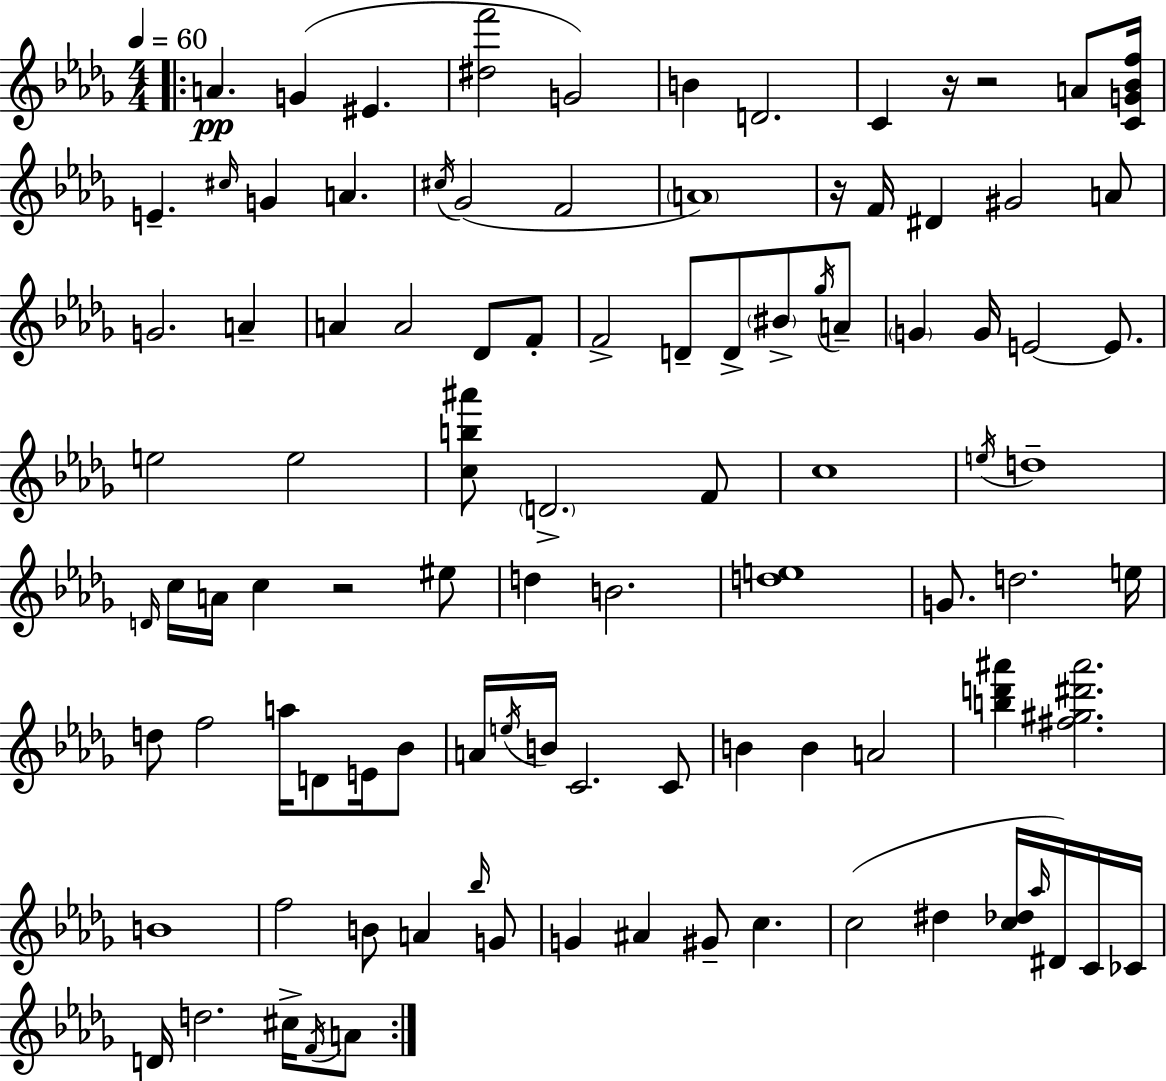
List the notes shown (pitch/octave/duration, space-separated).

A4/q. G4/q E#4/q. [D#5,F6]/h G4/h B4/q D4/h. C4/q R/s R/h A4/e [C4,G4,Bb4,F5]/s E4/q. {C#5/s} G4/q A4/q. {C#5/s} Gb4/h F4/h A4/w R/s F4/s D#4/q G#4/h A4/e G4/h. A4/q A4/q A4/h Db4/e F4/e F4/h D4/e D4/e B#4/e {Gb5/s} A4/e G4/q G4/s E4/h E4/e. E5/h E5/h [C5,B5,A#6]/e D4/h. F4/e C5/w {E5/s} D5/w {D4/s} C5/s A4/s C5/q R/h E#5/e D5/q B4/h. [D5,E5]/w G4/e. D5/h. E5/s D5/e F5/h A5/s D4/e E4/s Bb4/e A4/s {E5/s} B4/s C4/h. C4/e B4/q B4/q A4/h [B5,D6,A#6]/q [F#5,G#5,D#6,A#6]/h. B4/w F5/h B4/e A4/q {Bb5/s} G4/e G4/q A#4/q G#4/e C5/q. C5/h D#5/q [C5,Db5]/s {Ab5/s} D#4/s C4/s Cb4/s D4/s D5/h. C#5/s {F4/s} A4/e